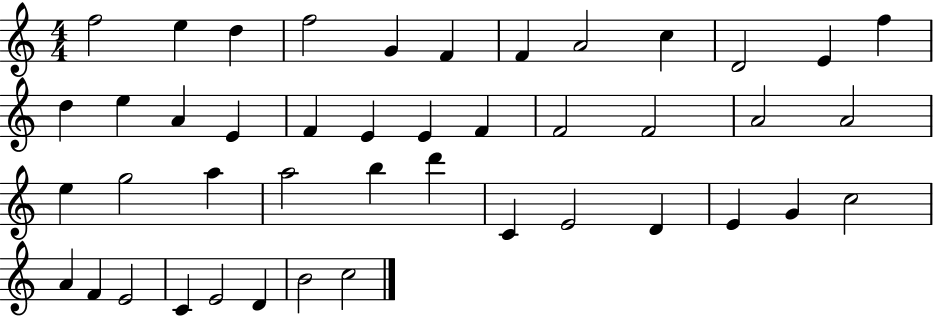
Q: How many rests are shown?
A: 0